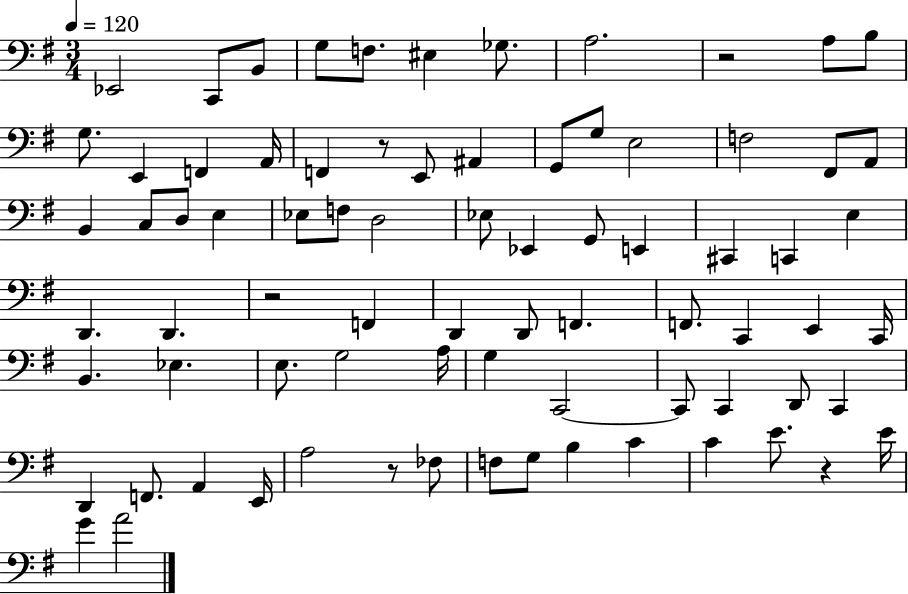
Eb2/h C2/e B2/e G3/e F3/e. E#3/q Gb3/e. A3/h. R/h A3/e B3/e G3/e. E2/q F2/q A2/s F2/q R/e E2/e A#2/q G2/e G3/e E3/h F3/h F#2/e A2/e B2/q C3/e D3/e E3/q Eb3/e F3/e D3/h Eb3/e Eb2/q G2/e E2/q C#2/q C2/q E3/q D2/q. D2/q. R/h F2/q D2/q D2/e F2/q. F2/e. C2/q E2/q C2/s B2/q. Eb3/q. E3/e. G3/h A3/s G3/q C2/h C2/e C2/q D2/e C2/q D2/q F2/e. A2/q E2/s A3/h R/e Fb3/e F3/e G3/e B3/q C4/q C4/q E4/e. R/q E4/s G4/q A4/h